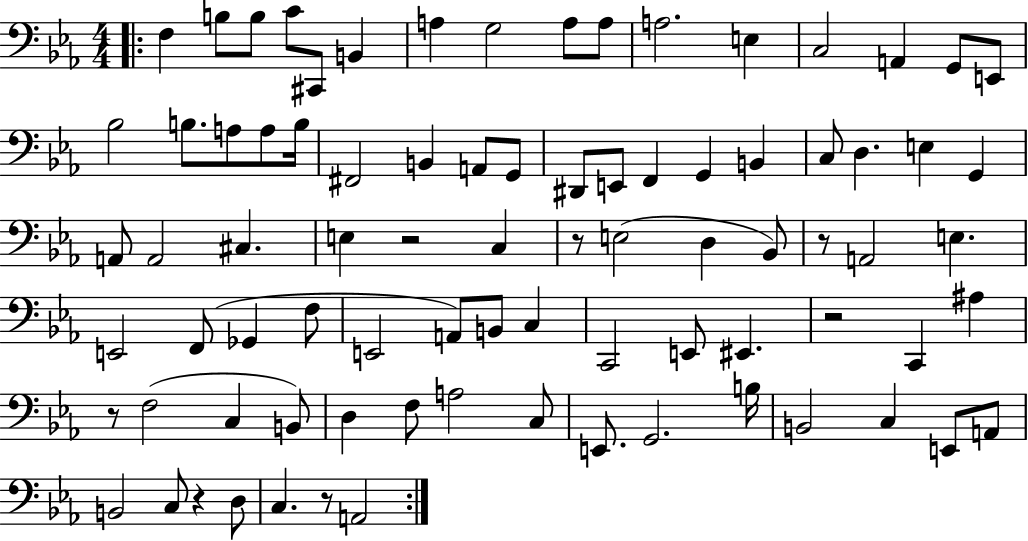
X:1
T:
M:4/4
L:1/8
K:Eb clef=bass
|: F,2 =B, =B, C ^C,, =B,,2 | =A,2 G,4 =A, =A, | =A,6 =E,2 | C,4 =A,,2 G,, =E,, |
B,4 =B,3/2 =A, =A, =B,/2 | ^F,,4 =B,,2 =A,, G,, | ^D,, =E,, F,,2 G,,2 =B,,2 | C, D,3 =E,2 G,,2 |
=A,, =A,,4 ^C,3 | =E,2 z4 C,2 | z (=E,4 D,2 B,,) | z =A,,4 =E,3 |
=E,,4 (F,, _G,,2 F, | =E,,4 =A,,) =B,, C,2 | C,,4 =E,, ^E,,3 | z4 C,,2 ^A,2 |
z (F,4 C,2 =B,,) | D,2 F, =A,4 C, | =E,,3/2 G,,6 =B,/2 | =B,,4 C,2 =E,, =A,, |
=B,,4 C, z2 D, | C,3 z =A,,4 :|